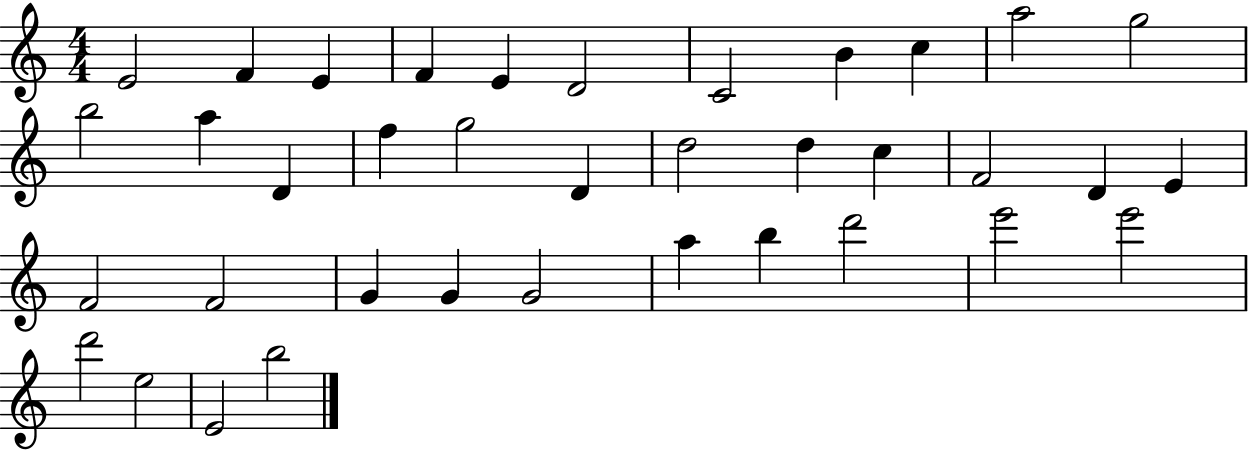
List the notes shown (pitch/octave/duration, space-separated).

E4/h F4/q E4/q F4/q E4/q D4/h C4/h B4/q C5/q A5/h G5/h B5/h A5/q D4/q F5/q G5/h D4/q D5/h D5/q C5/q F4/h D4/q E4/q F4/h F4/h G4/q G4/q G4/h A5/q B5/q D6/h E6/h E6/h D6/h E5/h E4/h B5/h